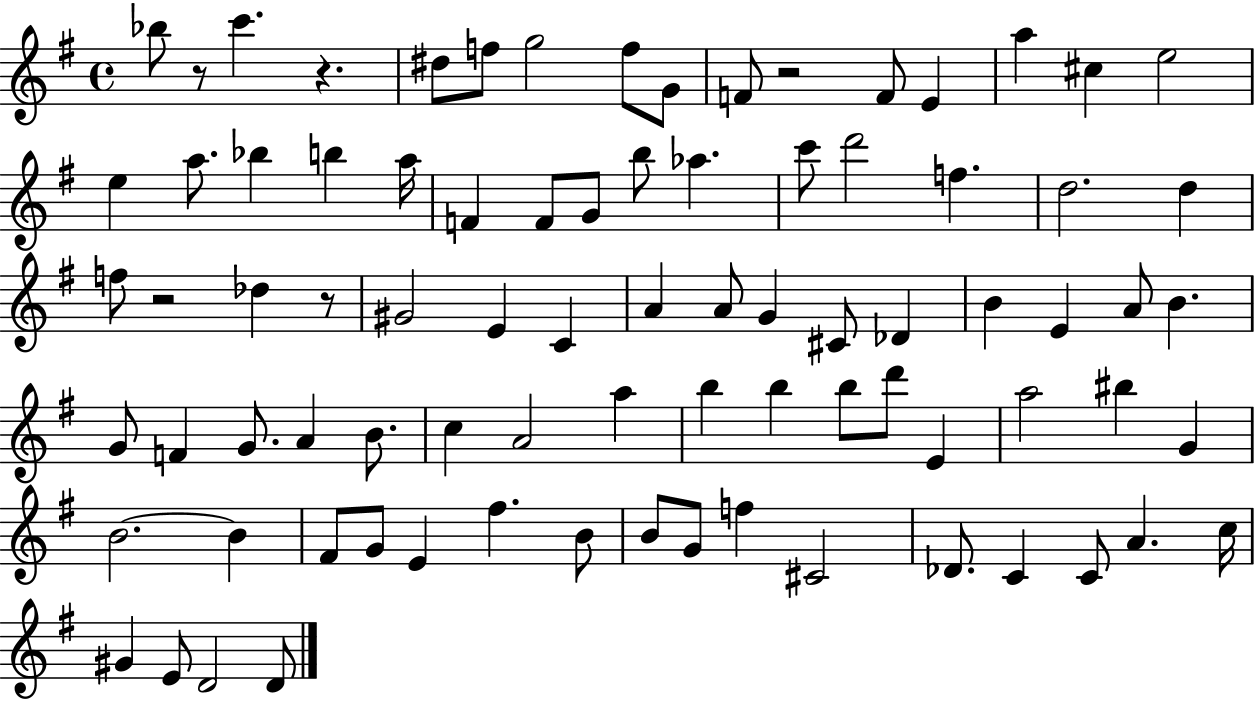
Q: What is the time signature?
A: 4/4